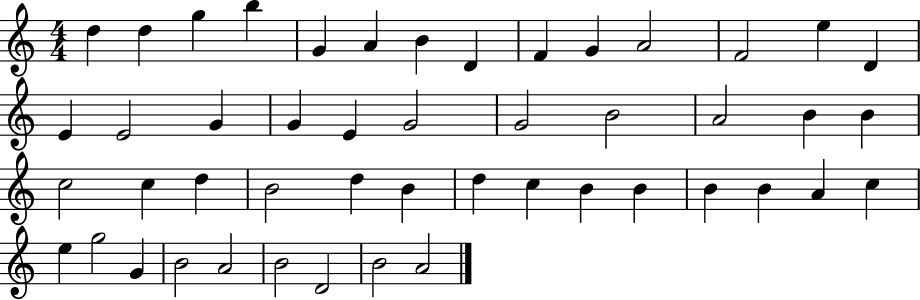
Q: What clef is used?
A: treble